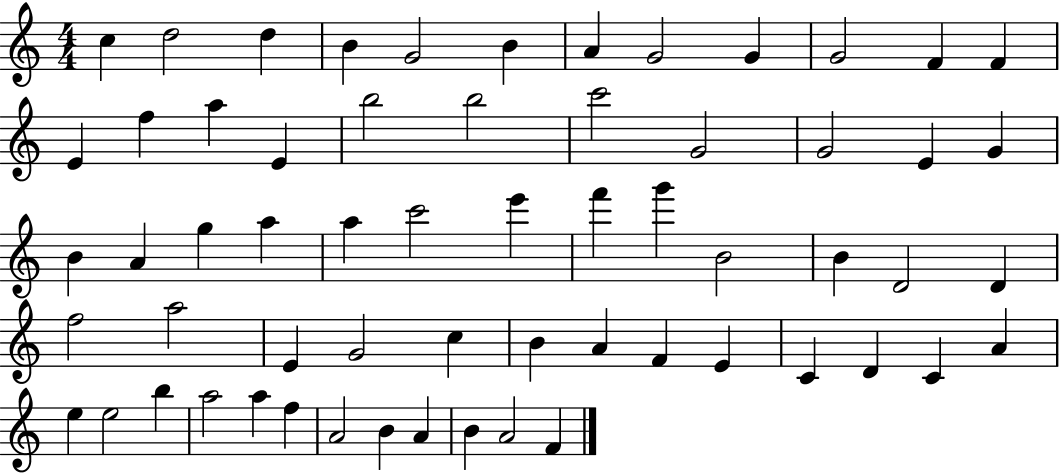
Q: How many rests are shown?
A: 0